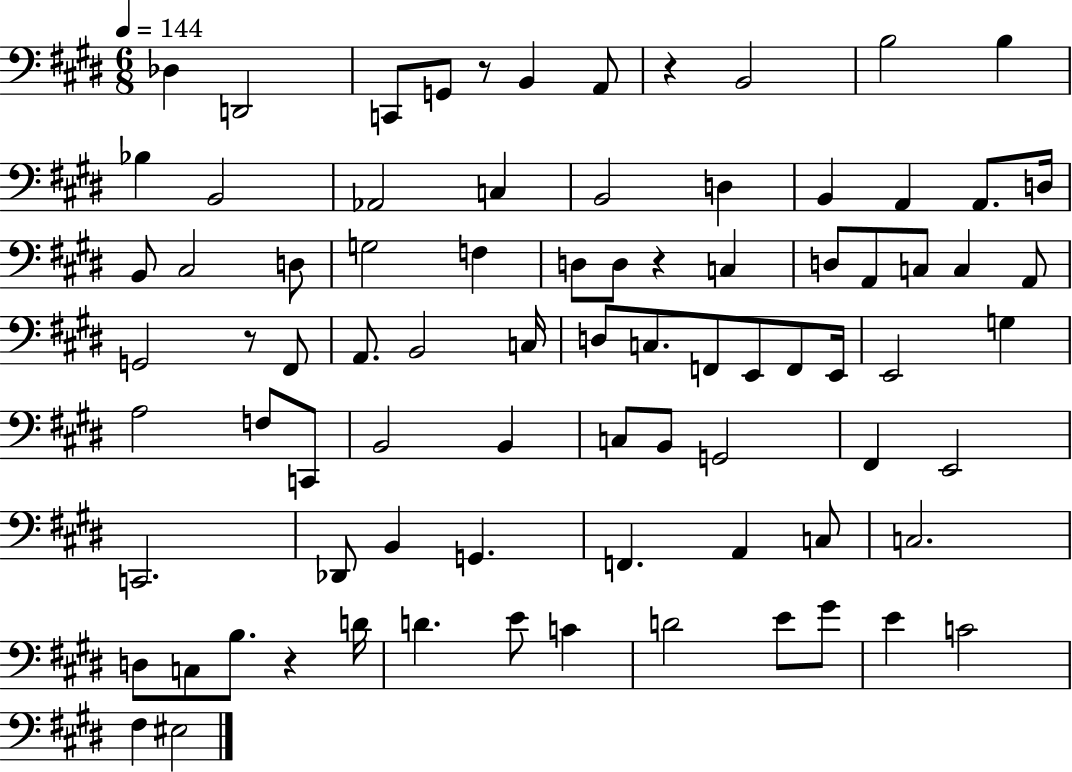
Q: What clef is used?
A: bass